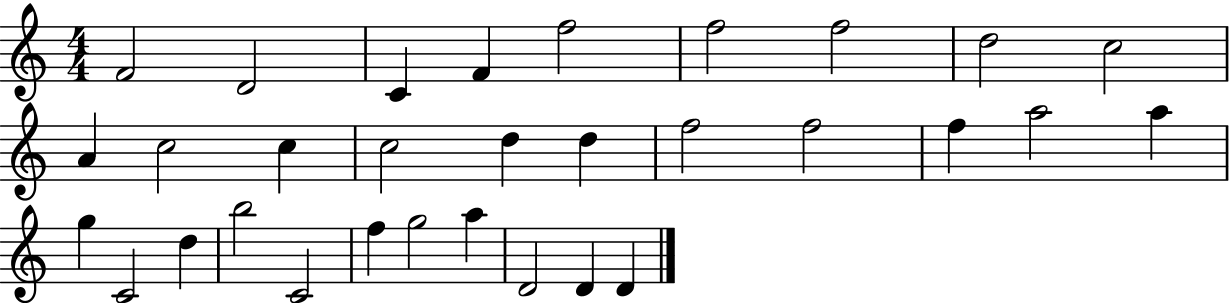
X:1
T:
M:4/4
L:1/8
K:C
F4 D4 | C2 F2 f4 | f4 f4 | d4 c4 |
A2 c4 c2 | c4 d2 d2 | f4 f4 | f2 a4 a2 |
g2 C4 d2 | b4 C4 | f2 g4 a2 | D4 D2 D2 |]